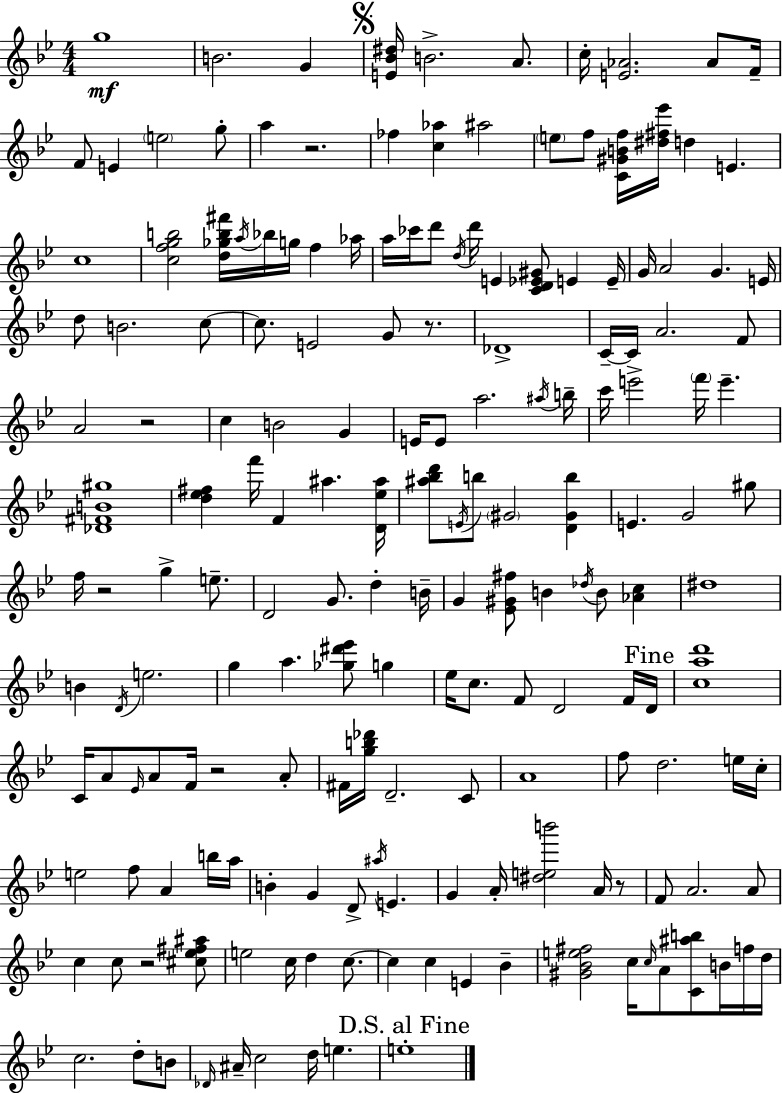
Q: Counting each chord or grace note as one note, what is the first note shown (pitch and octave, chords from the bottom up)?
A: G5